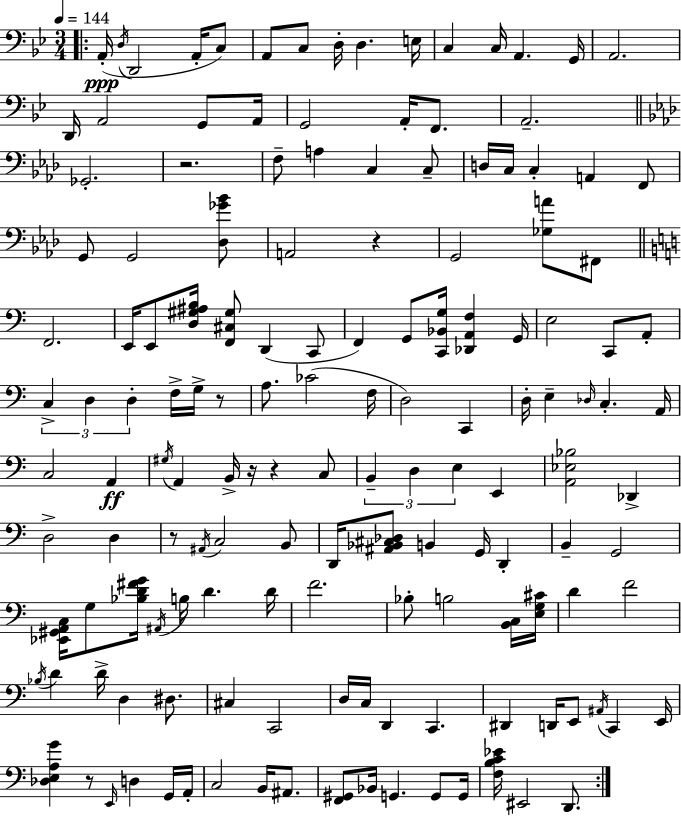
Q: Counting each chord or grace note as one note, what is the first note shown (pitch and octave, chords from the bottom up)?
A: A2